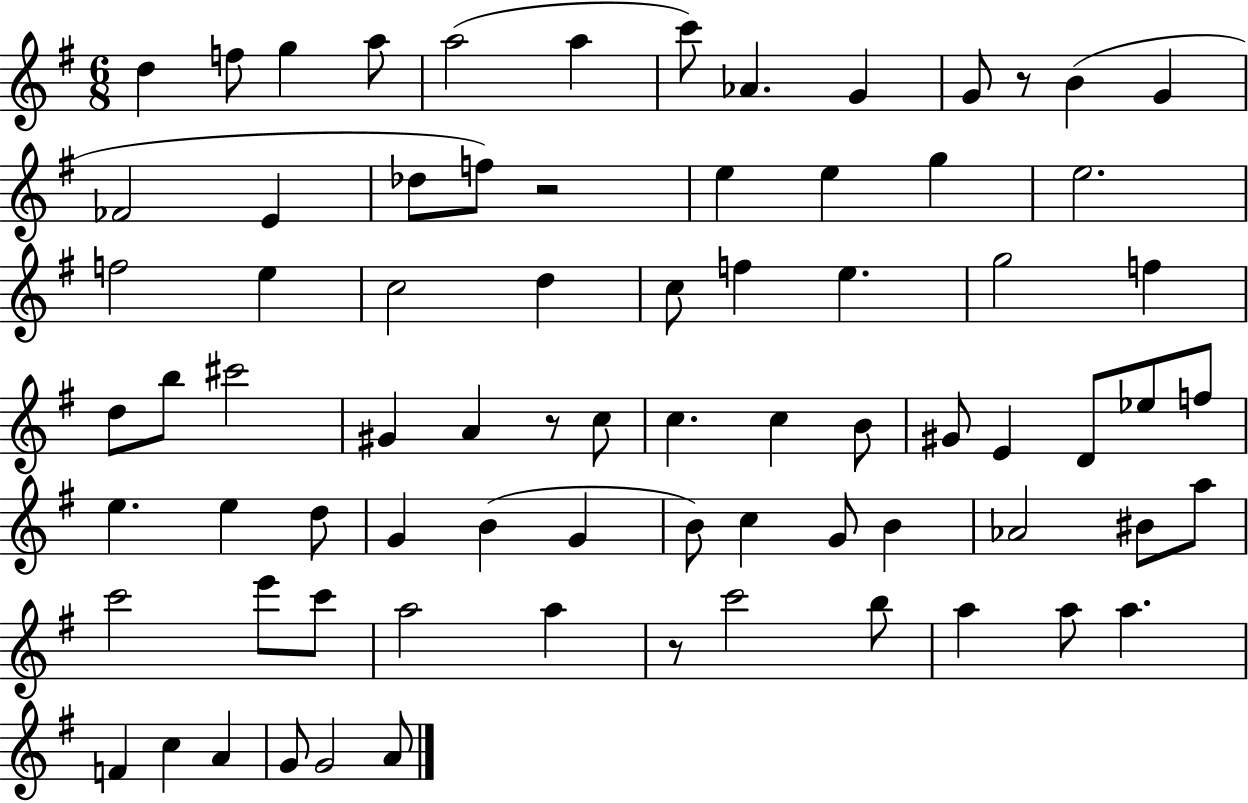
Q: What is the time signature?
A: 6/8